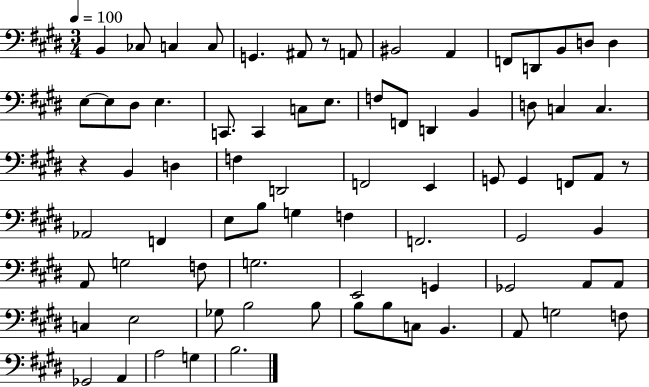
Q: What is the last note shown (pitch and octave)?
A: B3